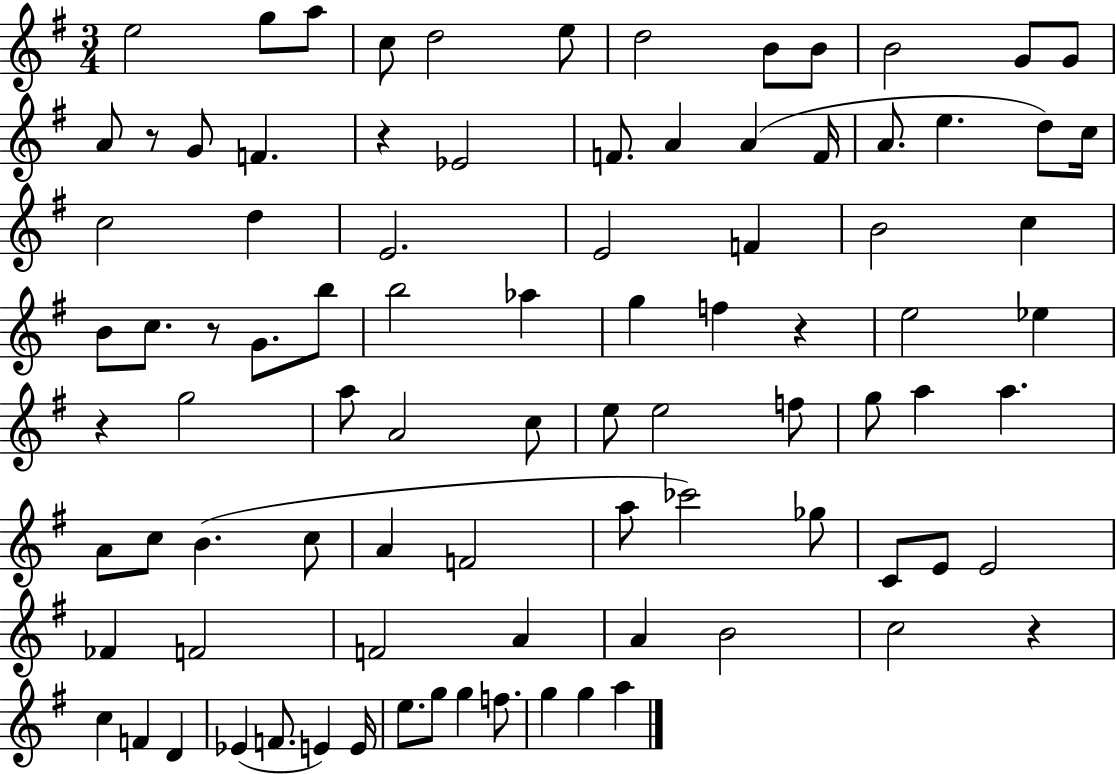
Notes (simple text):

E5/h G5/e A5/e C5/e D5/h E5/e D5/h B4/e B4/e B4/h G4/e G4/e A4/e R/e G4/e F4/q. R/q Eb4/h F4/e. A4/q A4/q F4/s A4/e. E5/q. D5/e C5/s C5/h D5/q E4/h. E4/h F4/q B4/h C5/q B4/e C5/e. R/e G4/e. B5/e B5/h Ab5/q G5/q F5/q R/q E5/h Eb5/q R/q G5/h A5/e A4/h C5/e E5/e E5/h F5/e G5/e A5/q A5/q. A4/e C5/e B4/q. C5/e A4/q F4/h A5/e Cb6/h Gb5/e C4/e E4/e E4/h Fb4/q F4/h F4/h A4/q A4/q B4/h C5/h R/q C5/q F4/q D4/q Eb4/q F4/e. E4/q E4/s E5/e. G5/e G5/q F5/e. G5/q G5/q A5/q